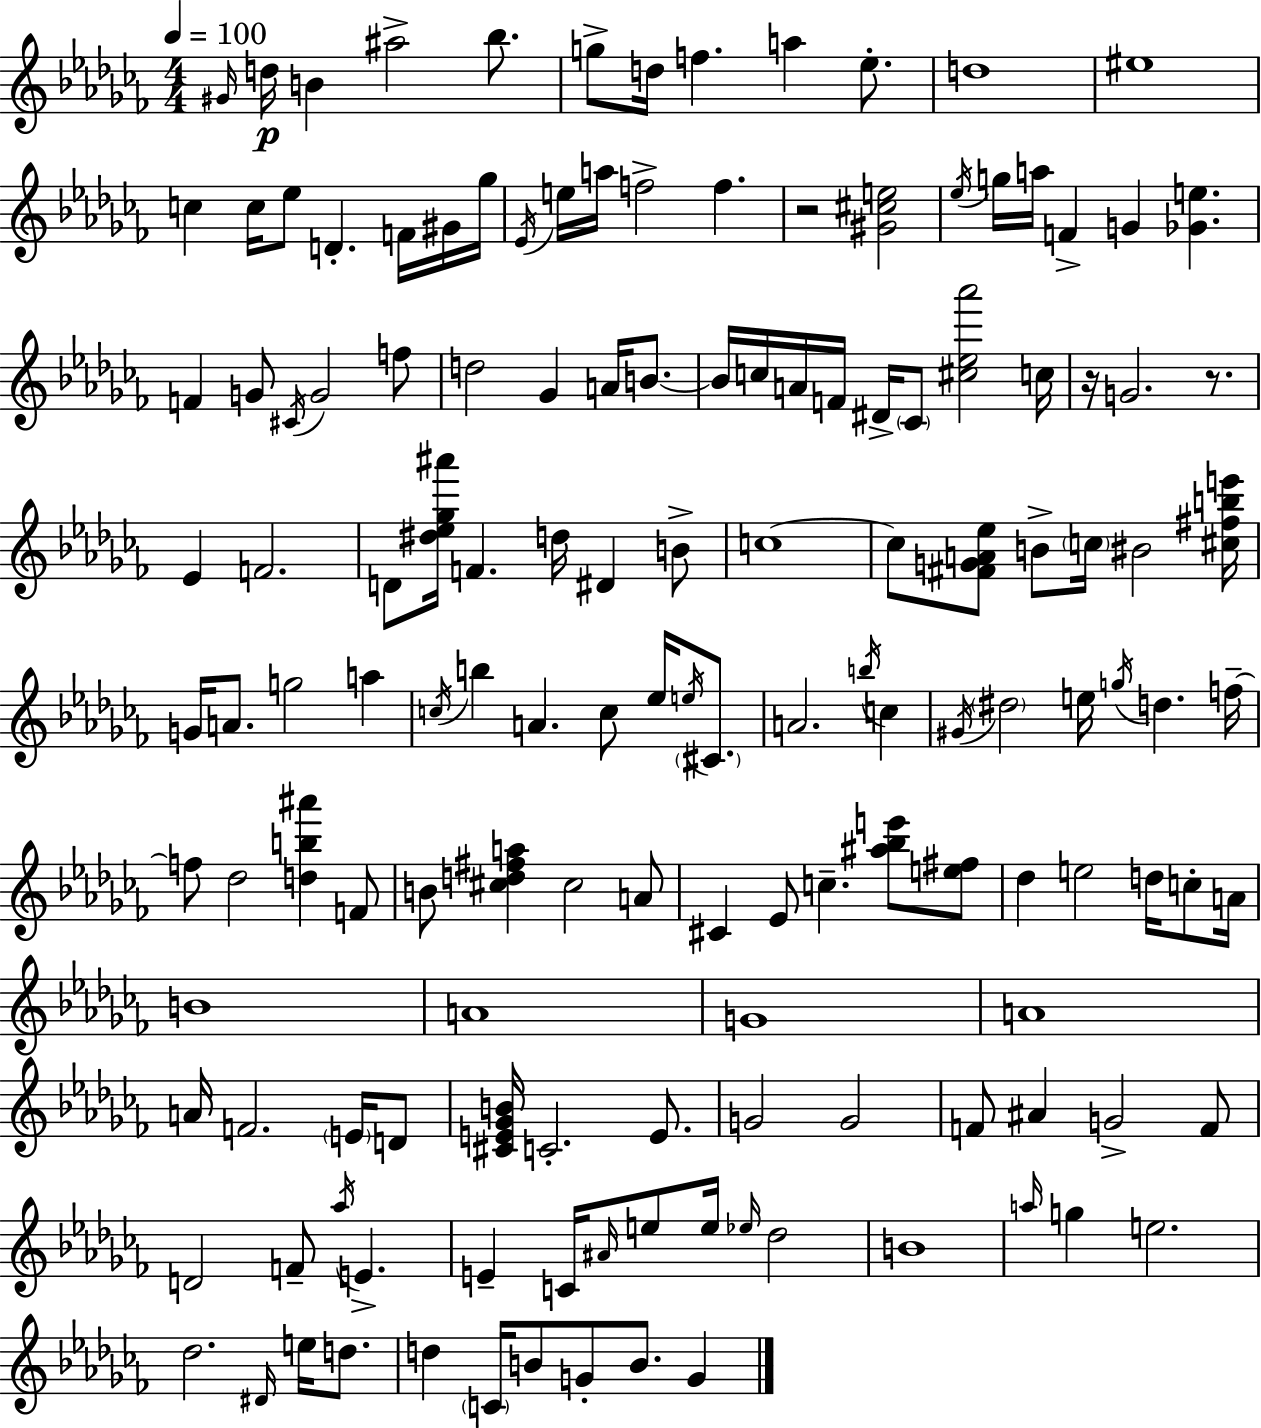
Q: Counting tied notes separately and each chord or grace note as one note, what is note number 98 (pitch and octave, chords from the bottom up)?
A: Db5